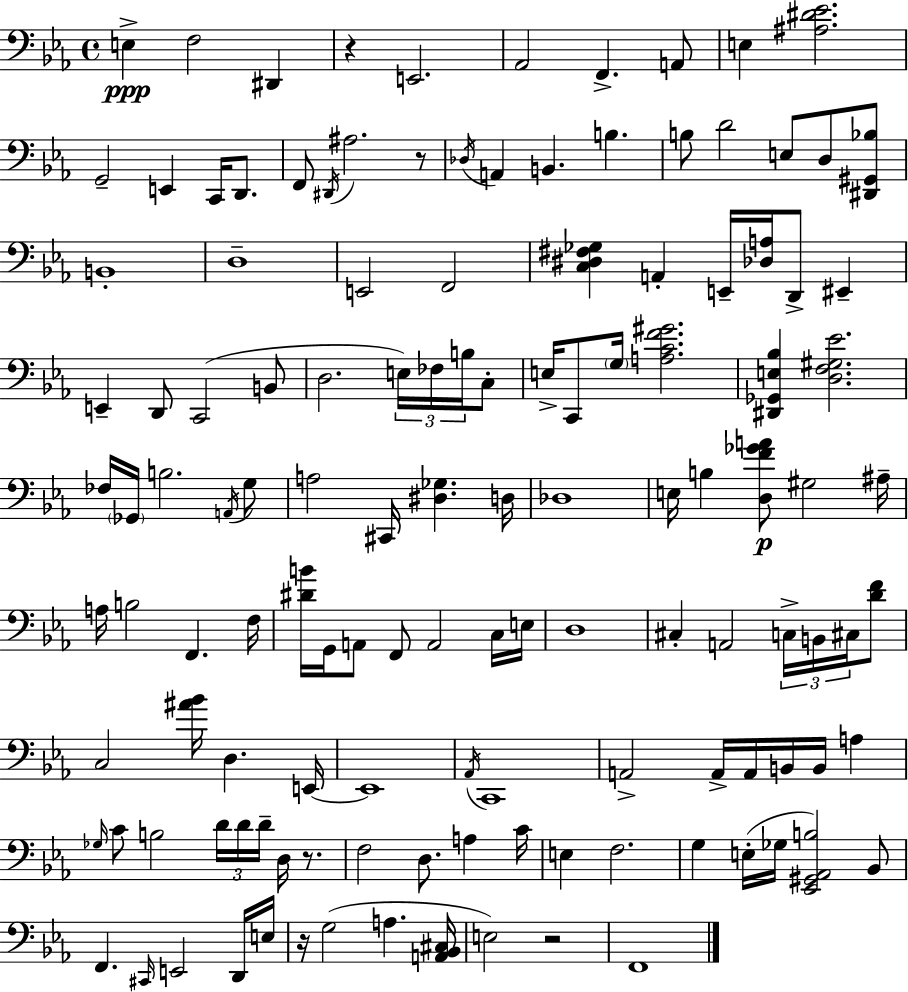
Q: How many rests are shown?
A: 5